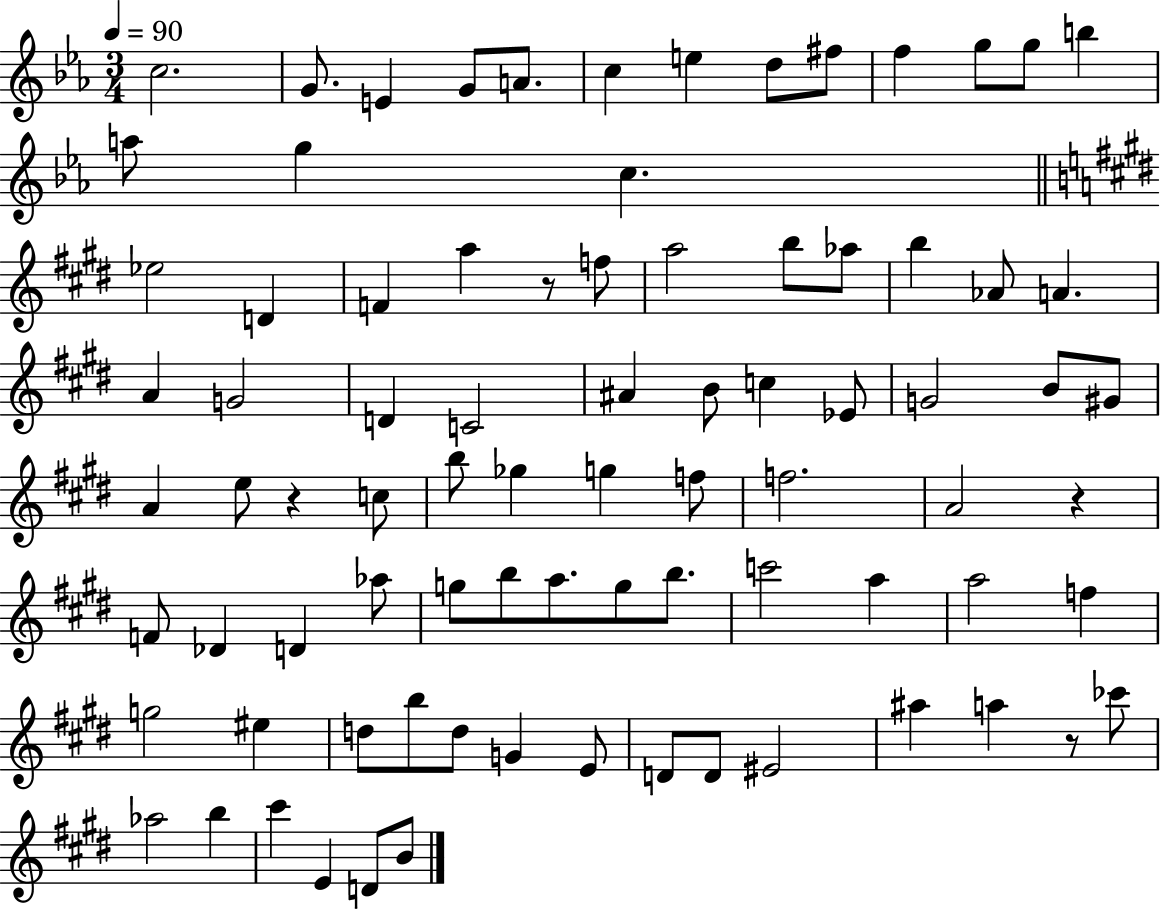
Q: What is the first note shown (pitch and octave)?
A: C5